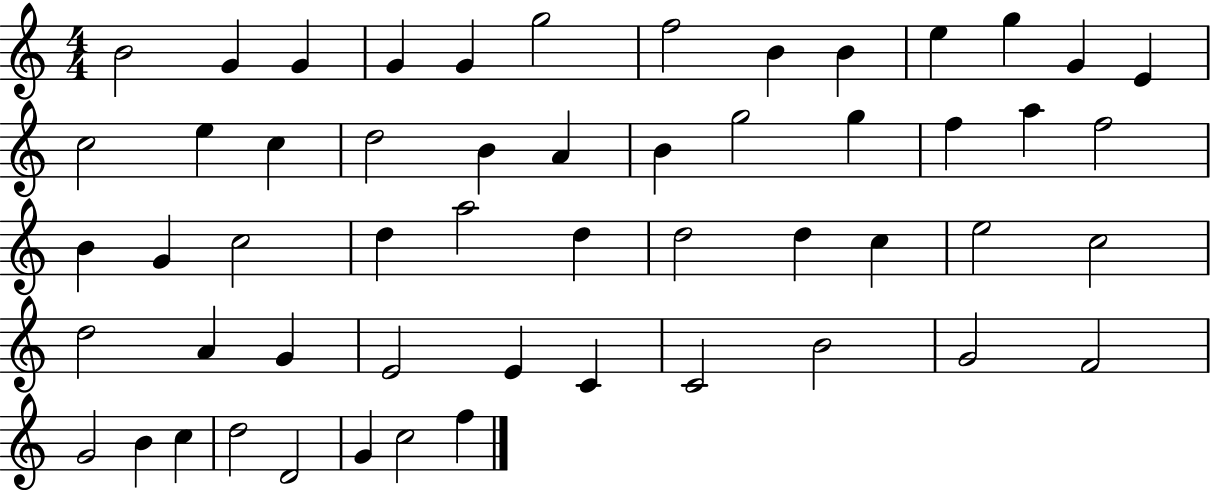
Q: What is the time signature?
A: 4/4